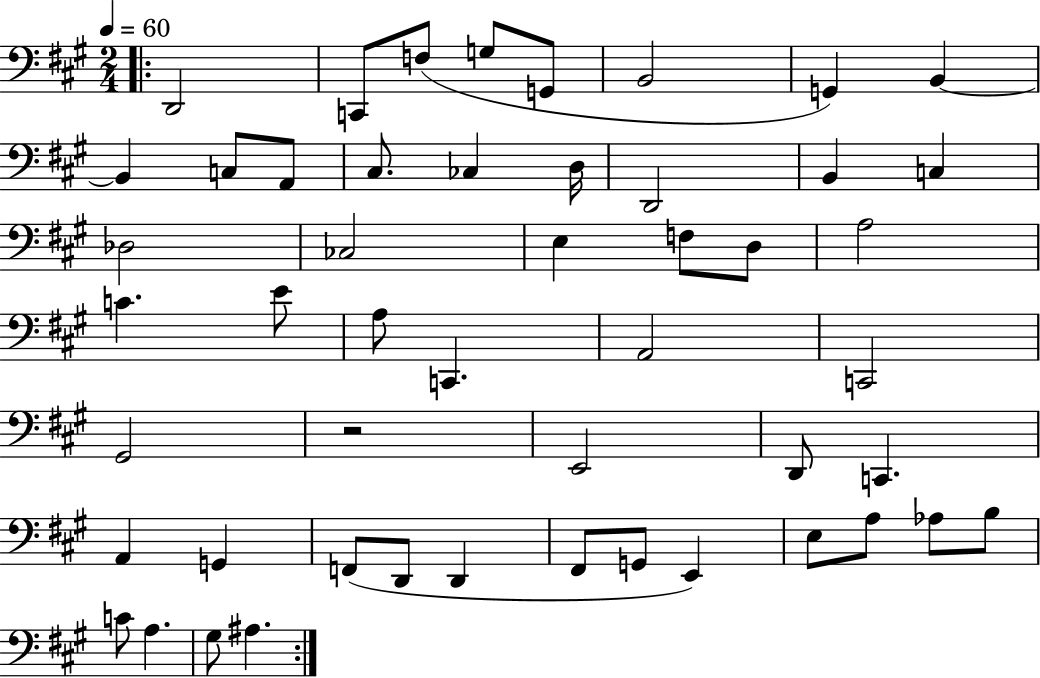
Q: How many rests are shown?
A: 1